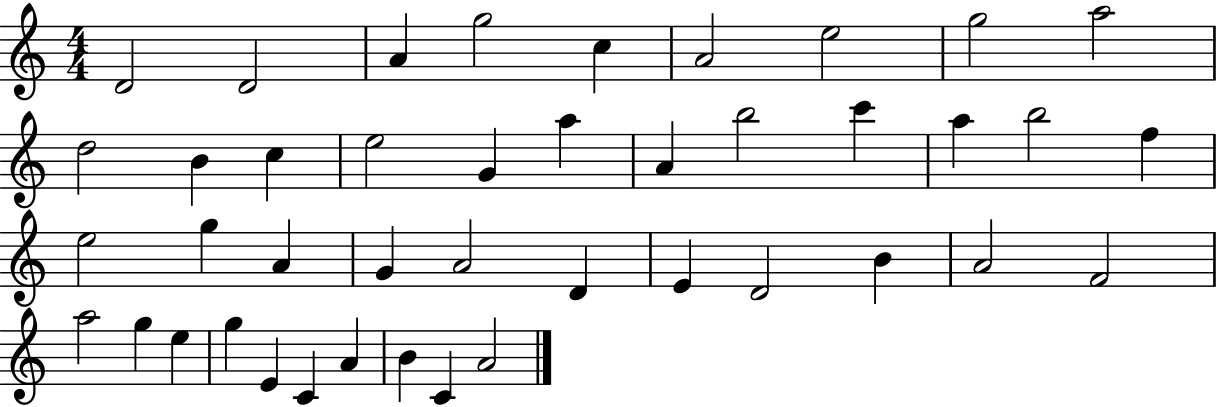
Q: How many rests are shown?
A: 0